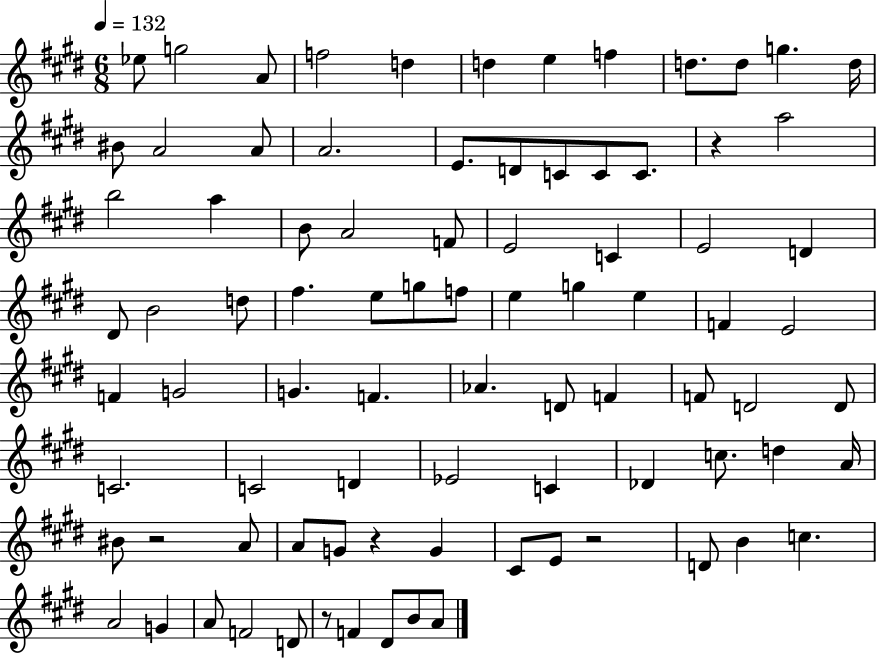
Eb5/e G5/h A4/e F5/h D5/q D5/q E5/q F5/q D5/e. D5/e G5/q. D5/s B#4/e A4/h A4/e A4/h. E4/e. D4/e C4/e C4/e C4/e. R/q A5/h B5/h A5/q B4/e A4/h F4/e E4/h C4/q E4/h D4/q D#4/e B4/h D5/e F#5/q. E5/e G5/e F5/e E5/q G5/q E5/q F4/q E4/h F4/q G4/h G4/q. F4/q. Ab4/q. D4/e F4/q F4/e D4/h D4/e C4/h. C4/h D4/q Eb4/h C4/q Db4/q C5/e. D5/q A4/s B#4/e R/h A4/e A4/e G4/e R/q G4/q C#4/e E4/e R/h D4/e B4/q C5/q. A4/h G4/q A4/e F4/h D4/e R/e F4/q D#4/e B4/e A4/e